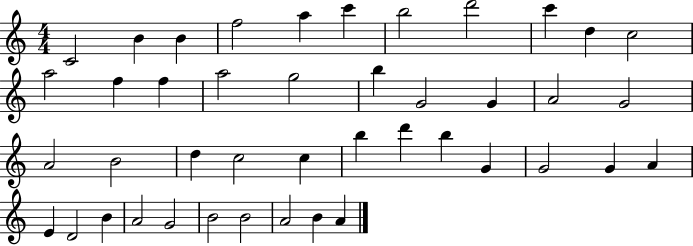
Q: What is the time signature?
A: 4/4